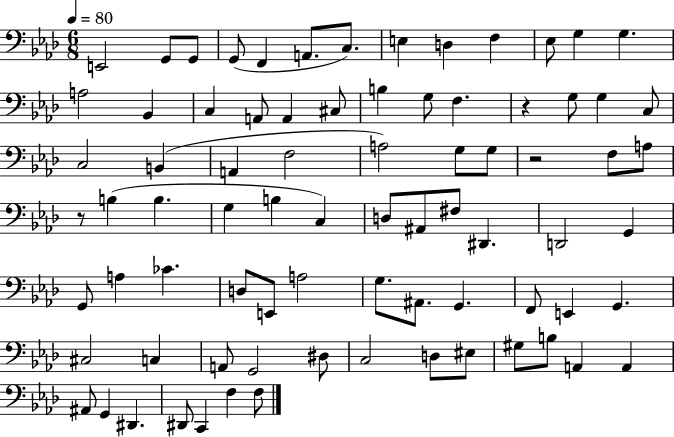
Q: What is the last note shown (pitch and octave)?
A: F3